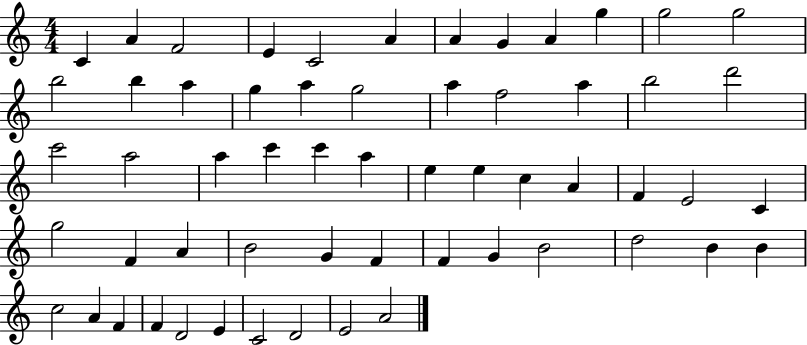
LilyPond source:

{
  \clef treble
  \numericTimeSignature
  \time 4/4
  \key c \major
  c'4 a'4 f'2 | e'4 c'2 a'4 | a'4 g'4 a'4 g''4 | g''2 g''2 | \break b''2 b''4 a''4 | g''4 a''4 g''2 | a''4 f''2 a''4 | b''2 d'''2 | \break c'''2 a''2 | a''4 c'''4 c'''4 a''4 | e''4 e''4 c''4 a'4 | f'4 e'2 c'4 | \break g''2 f'4 a'4 | b'2 g'4 f'4 | f'4 g'4 b'2 | d''2 b'4 b'4 | \break c''2 a'4 f'4 | f'4 d'2 e'4 | c'2 d'2 | e'2 a'2 | \break \bar "|."
}